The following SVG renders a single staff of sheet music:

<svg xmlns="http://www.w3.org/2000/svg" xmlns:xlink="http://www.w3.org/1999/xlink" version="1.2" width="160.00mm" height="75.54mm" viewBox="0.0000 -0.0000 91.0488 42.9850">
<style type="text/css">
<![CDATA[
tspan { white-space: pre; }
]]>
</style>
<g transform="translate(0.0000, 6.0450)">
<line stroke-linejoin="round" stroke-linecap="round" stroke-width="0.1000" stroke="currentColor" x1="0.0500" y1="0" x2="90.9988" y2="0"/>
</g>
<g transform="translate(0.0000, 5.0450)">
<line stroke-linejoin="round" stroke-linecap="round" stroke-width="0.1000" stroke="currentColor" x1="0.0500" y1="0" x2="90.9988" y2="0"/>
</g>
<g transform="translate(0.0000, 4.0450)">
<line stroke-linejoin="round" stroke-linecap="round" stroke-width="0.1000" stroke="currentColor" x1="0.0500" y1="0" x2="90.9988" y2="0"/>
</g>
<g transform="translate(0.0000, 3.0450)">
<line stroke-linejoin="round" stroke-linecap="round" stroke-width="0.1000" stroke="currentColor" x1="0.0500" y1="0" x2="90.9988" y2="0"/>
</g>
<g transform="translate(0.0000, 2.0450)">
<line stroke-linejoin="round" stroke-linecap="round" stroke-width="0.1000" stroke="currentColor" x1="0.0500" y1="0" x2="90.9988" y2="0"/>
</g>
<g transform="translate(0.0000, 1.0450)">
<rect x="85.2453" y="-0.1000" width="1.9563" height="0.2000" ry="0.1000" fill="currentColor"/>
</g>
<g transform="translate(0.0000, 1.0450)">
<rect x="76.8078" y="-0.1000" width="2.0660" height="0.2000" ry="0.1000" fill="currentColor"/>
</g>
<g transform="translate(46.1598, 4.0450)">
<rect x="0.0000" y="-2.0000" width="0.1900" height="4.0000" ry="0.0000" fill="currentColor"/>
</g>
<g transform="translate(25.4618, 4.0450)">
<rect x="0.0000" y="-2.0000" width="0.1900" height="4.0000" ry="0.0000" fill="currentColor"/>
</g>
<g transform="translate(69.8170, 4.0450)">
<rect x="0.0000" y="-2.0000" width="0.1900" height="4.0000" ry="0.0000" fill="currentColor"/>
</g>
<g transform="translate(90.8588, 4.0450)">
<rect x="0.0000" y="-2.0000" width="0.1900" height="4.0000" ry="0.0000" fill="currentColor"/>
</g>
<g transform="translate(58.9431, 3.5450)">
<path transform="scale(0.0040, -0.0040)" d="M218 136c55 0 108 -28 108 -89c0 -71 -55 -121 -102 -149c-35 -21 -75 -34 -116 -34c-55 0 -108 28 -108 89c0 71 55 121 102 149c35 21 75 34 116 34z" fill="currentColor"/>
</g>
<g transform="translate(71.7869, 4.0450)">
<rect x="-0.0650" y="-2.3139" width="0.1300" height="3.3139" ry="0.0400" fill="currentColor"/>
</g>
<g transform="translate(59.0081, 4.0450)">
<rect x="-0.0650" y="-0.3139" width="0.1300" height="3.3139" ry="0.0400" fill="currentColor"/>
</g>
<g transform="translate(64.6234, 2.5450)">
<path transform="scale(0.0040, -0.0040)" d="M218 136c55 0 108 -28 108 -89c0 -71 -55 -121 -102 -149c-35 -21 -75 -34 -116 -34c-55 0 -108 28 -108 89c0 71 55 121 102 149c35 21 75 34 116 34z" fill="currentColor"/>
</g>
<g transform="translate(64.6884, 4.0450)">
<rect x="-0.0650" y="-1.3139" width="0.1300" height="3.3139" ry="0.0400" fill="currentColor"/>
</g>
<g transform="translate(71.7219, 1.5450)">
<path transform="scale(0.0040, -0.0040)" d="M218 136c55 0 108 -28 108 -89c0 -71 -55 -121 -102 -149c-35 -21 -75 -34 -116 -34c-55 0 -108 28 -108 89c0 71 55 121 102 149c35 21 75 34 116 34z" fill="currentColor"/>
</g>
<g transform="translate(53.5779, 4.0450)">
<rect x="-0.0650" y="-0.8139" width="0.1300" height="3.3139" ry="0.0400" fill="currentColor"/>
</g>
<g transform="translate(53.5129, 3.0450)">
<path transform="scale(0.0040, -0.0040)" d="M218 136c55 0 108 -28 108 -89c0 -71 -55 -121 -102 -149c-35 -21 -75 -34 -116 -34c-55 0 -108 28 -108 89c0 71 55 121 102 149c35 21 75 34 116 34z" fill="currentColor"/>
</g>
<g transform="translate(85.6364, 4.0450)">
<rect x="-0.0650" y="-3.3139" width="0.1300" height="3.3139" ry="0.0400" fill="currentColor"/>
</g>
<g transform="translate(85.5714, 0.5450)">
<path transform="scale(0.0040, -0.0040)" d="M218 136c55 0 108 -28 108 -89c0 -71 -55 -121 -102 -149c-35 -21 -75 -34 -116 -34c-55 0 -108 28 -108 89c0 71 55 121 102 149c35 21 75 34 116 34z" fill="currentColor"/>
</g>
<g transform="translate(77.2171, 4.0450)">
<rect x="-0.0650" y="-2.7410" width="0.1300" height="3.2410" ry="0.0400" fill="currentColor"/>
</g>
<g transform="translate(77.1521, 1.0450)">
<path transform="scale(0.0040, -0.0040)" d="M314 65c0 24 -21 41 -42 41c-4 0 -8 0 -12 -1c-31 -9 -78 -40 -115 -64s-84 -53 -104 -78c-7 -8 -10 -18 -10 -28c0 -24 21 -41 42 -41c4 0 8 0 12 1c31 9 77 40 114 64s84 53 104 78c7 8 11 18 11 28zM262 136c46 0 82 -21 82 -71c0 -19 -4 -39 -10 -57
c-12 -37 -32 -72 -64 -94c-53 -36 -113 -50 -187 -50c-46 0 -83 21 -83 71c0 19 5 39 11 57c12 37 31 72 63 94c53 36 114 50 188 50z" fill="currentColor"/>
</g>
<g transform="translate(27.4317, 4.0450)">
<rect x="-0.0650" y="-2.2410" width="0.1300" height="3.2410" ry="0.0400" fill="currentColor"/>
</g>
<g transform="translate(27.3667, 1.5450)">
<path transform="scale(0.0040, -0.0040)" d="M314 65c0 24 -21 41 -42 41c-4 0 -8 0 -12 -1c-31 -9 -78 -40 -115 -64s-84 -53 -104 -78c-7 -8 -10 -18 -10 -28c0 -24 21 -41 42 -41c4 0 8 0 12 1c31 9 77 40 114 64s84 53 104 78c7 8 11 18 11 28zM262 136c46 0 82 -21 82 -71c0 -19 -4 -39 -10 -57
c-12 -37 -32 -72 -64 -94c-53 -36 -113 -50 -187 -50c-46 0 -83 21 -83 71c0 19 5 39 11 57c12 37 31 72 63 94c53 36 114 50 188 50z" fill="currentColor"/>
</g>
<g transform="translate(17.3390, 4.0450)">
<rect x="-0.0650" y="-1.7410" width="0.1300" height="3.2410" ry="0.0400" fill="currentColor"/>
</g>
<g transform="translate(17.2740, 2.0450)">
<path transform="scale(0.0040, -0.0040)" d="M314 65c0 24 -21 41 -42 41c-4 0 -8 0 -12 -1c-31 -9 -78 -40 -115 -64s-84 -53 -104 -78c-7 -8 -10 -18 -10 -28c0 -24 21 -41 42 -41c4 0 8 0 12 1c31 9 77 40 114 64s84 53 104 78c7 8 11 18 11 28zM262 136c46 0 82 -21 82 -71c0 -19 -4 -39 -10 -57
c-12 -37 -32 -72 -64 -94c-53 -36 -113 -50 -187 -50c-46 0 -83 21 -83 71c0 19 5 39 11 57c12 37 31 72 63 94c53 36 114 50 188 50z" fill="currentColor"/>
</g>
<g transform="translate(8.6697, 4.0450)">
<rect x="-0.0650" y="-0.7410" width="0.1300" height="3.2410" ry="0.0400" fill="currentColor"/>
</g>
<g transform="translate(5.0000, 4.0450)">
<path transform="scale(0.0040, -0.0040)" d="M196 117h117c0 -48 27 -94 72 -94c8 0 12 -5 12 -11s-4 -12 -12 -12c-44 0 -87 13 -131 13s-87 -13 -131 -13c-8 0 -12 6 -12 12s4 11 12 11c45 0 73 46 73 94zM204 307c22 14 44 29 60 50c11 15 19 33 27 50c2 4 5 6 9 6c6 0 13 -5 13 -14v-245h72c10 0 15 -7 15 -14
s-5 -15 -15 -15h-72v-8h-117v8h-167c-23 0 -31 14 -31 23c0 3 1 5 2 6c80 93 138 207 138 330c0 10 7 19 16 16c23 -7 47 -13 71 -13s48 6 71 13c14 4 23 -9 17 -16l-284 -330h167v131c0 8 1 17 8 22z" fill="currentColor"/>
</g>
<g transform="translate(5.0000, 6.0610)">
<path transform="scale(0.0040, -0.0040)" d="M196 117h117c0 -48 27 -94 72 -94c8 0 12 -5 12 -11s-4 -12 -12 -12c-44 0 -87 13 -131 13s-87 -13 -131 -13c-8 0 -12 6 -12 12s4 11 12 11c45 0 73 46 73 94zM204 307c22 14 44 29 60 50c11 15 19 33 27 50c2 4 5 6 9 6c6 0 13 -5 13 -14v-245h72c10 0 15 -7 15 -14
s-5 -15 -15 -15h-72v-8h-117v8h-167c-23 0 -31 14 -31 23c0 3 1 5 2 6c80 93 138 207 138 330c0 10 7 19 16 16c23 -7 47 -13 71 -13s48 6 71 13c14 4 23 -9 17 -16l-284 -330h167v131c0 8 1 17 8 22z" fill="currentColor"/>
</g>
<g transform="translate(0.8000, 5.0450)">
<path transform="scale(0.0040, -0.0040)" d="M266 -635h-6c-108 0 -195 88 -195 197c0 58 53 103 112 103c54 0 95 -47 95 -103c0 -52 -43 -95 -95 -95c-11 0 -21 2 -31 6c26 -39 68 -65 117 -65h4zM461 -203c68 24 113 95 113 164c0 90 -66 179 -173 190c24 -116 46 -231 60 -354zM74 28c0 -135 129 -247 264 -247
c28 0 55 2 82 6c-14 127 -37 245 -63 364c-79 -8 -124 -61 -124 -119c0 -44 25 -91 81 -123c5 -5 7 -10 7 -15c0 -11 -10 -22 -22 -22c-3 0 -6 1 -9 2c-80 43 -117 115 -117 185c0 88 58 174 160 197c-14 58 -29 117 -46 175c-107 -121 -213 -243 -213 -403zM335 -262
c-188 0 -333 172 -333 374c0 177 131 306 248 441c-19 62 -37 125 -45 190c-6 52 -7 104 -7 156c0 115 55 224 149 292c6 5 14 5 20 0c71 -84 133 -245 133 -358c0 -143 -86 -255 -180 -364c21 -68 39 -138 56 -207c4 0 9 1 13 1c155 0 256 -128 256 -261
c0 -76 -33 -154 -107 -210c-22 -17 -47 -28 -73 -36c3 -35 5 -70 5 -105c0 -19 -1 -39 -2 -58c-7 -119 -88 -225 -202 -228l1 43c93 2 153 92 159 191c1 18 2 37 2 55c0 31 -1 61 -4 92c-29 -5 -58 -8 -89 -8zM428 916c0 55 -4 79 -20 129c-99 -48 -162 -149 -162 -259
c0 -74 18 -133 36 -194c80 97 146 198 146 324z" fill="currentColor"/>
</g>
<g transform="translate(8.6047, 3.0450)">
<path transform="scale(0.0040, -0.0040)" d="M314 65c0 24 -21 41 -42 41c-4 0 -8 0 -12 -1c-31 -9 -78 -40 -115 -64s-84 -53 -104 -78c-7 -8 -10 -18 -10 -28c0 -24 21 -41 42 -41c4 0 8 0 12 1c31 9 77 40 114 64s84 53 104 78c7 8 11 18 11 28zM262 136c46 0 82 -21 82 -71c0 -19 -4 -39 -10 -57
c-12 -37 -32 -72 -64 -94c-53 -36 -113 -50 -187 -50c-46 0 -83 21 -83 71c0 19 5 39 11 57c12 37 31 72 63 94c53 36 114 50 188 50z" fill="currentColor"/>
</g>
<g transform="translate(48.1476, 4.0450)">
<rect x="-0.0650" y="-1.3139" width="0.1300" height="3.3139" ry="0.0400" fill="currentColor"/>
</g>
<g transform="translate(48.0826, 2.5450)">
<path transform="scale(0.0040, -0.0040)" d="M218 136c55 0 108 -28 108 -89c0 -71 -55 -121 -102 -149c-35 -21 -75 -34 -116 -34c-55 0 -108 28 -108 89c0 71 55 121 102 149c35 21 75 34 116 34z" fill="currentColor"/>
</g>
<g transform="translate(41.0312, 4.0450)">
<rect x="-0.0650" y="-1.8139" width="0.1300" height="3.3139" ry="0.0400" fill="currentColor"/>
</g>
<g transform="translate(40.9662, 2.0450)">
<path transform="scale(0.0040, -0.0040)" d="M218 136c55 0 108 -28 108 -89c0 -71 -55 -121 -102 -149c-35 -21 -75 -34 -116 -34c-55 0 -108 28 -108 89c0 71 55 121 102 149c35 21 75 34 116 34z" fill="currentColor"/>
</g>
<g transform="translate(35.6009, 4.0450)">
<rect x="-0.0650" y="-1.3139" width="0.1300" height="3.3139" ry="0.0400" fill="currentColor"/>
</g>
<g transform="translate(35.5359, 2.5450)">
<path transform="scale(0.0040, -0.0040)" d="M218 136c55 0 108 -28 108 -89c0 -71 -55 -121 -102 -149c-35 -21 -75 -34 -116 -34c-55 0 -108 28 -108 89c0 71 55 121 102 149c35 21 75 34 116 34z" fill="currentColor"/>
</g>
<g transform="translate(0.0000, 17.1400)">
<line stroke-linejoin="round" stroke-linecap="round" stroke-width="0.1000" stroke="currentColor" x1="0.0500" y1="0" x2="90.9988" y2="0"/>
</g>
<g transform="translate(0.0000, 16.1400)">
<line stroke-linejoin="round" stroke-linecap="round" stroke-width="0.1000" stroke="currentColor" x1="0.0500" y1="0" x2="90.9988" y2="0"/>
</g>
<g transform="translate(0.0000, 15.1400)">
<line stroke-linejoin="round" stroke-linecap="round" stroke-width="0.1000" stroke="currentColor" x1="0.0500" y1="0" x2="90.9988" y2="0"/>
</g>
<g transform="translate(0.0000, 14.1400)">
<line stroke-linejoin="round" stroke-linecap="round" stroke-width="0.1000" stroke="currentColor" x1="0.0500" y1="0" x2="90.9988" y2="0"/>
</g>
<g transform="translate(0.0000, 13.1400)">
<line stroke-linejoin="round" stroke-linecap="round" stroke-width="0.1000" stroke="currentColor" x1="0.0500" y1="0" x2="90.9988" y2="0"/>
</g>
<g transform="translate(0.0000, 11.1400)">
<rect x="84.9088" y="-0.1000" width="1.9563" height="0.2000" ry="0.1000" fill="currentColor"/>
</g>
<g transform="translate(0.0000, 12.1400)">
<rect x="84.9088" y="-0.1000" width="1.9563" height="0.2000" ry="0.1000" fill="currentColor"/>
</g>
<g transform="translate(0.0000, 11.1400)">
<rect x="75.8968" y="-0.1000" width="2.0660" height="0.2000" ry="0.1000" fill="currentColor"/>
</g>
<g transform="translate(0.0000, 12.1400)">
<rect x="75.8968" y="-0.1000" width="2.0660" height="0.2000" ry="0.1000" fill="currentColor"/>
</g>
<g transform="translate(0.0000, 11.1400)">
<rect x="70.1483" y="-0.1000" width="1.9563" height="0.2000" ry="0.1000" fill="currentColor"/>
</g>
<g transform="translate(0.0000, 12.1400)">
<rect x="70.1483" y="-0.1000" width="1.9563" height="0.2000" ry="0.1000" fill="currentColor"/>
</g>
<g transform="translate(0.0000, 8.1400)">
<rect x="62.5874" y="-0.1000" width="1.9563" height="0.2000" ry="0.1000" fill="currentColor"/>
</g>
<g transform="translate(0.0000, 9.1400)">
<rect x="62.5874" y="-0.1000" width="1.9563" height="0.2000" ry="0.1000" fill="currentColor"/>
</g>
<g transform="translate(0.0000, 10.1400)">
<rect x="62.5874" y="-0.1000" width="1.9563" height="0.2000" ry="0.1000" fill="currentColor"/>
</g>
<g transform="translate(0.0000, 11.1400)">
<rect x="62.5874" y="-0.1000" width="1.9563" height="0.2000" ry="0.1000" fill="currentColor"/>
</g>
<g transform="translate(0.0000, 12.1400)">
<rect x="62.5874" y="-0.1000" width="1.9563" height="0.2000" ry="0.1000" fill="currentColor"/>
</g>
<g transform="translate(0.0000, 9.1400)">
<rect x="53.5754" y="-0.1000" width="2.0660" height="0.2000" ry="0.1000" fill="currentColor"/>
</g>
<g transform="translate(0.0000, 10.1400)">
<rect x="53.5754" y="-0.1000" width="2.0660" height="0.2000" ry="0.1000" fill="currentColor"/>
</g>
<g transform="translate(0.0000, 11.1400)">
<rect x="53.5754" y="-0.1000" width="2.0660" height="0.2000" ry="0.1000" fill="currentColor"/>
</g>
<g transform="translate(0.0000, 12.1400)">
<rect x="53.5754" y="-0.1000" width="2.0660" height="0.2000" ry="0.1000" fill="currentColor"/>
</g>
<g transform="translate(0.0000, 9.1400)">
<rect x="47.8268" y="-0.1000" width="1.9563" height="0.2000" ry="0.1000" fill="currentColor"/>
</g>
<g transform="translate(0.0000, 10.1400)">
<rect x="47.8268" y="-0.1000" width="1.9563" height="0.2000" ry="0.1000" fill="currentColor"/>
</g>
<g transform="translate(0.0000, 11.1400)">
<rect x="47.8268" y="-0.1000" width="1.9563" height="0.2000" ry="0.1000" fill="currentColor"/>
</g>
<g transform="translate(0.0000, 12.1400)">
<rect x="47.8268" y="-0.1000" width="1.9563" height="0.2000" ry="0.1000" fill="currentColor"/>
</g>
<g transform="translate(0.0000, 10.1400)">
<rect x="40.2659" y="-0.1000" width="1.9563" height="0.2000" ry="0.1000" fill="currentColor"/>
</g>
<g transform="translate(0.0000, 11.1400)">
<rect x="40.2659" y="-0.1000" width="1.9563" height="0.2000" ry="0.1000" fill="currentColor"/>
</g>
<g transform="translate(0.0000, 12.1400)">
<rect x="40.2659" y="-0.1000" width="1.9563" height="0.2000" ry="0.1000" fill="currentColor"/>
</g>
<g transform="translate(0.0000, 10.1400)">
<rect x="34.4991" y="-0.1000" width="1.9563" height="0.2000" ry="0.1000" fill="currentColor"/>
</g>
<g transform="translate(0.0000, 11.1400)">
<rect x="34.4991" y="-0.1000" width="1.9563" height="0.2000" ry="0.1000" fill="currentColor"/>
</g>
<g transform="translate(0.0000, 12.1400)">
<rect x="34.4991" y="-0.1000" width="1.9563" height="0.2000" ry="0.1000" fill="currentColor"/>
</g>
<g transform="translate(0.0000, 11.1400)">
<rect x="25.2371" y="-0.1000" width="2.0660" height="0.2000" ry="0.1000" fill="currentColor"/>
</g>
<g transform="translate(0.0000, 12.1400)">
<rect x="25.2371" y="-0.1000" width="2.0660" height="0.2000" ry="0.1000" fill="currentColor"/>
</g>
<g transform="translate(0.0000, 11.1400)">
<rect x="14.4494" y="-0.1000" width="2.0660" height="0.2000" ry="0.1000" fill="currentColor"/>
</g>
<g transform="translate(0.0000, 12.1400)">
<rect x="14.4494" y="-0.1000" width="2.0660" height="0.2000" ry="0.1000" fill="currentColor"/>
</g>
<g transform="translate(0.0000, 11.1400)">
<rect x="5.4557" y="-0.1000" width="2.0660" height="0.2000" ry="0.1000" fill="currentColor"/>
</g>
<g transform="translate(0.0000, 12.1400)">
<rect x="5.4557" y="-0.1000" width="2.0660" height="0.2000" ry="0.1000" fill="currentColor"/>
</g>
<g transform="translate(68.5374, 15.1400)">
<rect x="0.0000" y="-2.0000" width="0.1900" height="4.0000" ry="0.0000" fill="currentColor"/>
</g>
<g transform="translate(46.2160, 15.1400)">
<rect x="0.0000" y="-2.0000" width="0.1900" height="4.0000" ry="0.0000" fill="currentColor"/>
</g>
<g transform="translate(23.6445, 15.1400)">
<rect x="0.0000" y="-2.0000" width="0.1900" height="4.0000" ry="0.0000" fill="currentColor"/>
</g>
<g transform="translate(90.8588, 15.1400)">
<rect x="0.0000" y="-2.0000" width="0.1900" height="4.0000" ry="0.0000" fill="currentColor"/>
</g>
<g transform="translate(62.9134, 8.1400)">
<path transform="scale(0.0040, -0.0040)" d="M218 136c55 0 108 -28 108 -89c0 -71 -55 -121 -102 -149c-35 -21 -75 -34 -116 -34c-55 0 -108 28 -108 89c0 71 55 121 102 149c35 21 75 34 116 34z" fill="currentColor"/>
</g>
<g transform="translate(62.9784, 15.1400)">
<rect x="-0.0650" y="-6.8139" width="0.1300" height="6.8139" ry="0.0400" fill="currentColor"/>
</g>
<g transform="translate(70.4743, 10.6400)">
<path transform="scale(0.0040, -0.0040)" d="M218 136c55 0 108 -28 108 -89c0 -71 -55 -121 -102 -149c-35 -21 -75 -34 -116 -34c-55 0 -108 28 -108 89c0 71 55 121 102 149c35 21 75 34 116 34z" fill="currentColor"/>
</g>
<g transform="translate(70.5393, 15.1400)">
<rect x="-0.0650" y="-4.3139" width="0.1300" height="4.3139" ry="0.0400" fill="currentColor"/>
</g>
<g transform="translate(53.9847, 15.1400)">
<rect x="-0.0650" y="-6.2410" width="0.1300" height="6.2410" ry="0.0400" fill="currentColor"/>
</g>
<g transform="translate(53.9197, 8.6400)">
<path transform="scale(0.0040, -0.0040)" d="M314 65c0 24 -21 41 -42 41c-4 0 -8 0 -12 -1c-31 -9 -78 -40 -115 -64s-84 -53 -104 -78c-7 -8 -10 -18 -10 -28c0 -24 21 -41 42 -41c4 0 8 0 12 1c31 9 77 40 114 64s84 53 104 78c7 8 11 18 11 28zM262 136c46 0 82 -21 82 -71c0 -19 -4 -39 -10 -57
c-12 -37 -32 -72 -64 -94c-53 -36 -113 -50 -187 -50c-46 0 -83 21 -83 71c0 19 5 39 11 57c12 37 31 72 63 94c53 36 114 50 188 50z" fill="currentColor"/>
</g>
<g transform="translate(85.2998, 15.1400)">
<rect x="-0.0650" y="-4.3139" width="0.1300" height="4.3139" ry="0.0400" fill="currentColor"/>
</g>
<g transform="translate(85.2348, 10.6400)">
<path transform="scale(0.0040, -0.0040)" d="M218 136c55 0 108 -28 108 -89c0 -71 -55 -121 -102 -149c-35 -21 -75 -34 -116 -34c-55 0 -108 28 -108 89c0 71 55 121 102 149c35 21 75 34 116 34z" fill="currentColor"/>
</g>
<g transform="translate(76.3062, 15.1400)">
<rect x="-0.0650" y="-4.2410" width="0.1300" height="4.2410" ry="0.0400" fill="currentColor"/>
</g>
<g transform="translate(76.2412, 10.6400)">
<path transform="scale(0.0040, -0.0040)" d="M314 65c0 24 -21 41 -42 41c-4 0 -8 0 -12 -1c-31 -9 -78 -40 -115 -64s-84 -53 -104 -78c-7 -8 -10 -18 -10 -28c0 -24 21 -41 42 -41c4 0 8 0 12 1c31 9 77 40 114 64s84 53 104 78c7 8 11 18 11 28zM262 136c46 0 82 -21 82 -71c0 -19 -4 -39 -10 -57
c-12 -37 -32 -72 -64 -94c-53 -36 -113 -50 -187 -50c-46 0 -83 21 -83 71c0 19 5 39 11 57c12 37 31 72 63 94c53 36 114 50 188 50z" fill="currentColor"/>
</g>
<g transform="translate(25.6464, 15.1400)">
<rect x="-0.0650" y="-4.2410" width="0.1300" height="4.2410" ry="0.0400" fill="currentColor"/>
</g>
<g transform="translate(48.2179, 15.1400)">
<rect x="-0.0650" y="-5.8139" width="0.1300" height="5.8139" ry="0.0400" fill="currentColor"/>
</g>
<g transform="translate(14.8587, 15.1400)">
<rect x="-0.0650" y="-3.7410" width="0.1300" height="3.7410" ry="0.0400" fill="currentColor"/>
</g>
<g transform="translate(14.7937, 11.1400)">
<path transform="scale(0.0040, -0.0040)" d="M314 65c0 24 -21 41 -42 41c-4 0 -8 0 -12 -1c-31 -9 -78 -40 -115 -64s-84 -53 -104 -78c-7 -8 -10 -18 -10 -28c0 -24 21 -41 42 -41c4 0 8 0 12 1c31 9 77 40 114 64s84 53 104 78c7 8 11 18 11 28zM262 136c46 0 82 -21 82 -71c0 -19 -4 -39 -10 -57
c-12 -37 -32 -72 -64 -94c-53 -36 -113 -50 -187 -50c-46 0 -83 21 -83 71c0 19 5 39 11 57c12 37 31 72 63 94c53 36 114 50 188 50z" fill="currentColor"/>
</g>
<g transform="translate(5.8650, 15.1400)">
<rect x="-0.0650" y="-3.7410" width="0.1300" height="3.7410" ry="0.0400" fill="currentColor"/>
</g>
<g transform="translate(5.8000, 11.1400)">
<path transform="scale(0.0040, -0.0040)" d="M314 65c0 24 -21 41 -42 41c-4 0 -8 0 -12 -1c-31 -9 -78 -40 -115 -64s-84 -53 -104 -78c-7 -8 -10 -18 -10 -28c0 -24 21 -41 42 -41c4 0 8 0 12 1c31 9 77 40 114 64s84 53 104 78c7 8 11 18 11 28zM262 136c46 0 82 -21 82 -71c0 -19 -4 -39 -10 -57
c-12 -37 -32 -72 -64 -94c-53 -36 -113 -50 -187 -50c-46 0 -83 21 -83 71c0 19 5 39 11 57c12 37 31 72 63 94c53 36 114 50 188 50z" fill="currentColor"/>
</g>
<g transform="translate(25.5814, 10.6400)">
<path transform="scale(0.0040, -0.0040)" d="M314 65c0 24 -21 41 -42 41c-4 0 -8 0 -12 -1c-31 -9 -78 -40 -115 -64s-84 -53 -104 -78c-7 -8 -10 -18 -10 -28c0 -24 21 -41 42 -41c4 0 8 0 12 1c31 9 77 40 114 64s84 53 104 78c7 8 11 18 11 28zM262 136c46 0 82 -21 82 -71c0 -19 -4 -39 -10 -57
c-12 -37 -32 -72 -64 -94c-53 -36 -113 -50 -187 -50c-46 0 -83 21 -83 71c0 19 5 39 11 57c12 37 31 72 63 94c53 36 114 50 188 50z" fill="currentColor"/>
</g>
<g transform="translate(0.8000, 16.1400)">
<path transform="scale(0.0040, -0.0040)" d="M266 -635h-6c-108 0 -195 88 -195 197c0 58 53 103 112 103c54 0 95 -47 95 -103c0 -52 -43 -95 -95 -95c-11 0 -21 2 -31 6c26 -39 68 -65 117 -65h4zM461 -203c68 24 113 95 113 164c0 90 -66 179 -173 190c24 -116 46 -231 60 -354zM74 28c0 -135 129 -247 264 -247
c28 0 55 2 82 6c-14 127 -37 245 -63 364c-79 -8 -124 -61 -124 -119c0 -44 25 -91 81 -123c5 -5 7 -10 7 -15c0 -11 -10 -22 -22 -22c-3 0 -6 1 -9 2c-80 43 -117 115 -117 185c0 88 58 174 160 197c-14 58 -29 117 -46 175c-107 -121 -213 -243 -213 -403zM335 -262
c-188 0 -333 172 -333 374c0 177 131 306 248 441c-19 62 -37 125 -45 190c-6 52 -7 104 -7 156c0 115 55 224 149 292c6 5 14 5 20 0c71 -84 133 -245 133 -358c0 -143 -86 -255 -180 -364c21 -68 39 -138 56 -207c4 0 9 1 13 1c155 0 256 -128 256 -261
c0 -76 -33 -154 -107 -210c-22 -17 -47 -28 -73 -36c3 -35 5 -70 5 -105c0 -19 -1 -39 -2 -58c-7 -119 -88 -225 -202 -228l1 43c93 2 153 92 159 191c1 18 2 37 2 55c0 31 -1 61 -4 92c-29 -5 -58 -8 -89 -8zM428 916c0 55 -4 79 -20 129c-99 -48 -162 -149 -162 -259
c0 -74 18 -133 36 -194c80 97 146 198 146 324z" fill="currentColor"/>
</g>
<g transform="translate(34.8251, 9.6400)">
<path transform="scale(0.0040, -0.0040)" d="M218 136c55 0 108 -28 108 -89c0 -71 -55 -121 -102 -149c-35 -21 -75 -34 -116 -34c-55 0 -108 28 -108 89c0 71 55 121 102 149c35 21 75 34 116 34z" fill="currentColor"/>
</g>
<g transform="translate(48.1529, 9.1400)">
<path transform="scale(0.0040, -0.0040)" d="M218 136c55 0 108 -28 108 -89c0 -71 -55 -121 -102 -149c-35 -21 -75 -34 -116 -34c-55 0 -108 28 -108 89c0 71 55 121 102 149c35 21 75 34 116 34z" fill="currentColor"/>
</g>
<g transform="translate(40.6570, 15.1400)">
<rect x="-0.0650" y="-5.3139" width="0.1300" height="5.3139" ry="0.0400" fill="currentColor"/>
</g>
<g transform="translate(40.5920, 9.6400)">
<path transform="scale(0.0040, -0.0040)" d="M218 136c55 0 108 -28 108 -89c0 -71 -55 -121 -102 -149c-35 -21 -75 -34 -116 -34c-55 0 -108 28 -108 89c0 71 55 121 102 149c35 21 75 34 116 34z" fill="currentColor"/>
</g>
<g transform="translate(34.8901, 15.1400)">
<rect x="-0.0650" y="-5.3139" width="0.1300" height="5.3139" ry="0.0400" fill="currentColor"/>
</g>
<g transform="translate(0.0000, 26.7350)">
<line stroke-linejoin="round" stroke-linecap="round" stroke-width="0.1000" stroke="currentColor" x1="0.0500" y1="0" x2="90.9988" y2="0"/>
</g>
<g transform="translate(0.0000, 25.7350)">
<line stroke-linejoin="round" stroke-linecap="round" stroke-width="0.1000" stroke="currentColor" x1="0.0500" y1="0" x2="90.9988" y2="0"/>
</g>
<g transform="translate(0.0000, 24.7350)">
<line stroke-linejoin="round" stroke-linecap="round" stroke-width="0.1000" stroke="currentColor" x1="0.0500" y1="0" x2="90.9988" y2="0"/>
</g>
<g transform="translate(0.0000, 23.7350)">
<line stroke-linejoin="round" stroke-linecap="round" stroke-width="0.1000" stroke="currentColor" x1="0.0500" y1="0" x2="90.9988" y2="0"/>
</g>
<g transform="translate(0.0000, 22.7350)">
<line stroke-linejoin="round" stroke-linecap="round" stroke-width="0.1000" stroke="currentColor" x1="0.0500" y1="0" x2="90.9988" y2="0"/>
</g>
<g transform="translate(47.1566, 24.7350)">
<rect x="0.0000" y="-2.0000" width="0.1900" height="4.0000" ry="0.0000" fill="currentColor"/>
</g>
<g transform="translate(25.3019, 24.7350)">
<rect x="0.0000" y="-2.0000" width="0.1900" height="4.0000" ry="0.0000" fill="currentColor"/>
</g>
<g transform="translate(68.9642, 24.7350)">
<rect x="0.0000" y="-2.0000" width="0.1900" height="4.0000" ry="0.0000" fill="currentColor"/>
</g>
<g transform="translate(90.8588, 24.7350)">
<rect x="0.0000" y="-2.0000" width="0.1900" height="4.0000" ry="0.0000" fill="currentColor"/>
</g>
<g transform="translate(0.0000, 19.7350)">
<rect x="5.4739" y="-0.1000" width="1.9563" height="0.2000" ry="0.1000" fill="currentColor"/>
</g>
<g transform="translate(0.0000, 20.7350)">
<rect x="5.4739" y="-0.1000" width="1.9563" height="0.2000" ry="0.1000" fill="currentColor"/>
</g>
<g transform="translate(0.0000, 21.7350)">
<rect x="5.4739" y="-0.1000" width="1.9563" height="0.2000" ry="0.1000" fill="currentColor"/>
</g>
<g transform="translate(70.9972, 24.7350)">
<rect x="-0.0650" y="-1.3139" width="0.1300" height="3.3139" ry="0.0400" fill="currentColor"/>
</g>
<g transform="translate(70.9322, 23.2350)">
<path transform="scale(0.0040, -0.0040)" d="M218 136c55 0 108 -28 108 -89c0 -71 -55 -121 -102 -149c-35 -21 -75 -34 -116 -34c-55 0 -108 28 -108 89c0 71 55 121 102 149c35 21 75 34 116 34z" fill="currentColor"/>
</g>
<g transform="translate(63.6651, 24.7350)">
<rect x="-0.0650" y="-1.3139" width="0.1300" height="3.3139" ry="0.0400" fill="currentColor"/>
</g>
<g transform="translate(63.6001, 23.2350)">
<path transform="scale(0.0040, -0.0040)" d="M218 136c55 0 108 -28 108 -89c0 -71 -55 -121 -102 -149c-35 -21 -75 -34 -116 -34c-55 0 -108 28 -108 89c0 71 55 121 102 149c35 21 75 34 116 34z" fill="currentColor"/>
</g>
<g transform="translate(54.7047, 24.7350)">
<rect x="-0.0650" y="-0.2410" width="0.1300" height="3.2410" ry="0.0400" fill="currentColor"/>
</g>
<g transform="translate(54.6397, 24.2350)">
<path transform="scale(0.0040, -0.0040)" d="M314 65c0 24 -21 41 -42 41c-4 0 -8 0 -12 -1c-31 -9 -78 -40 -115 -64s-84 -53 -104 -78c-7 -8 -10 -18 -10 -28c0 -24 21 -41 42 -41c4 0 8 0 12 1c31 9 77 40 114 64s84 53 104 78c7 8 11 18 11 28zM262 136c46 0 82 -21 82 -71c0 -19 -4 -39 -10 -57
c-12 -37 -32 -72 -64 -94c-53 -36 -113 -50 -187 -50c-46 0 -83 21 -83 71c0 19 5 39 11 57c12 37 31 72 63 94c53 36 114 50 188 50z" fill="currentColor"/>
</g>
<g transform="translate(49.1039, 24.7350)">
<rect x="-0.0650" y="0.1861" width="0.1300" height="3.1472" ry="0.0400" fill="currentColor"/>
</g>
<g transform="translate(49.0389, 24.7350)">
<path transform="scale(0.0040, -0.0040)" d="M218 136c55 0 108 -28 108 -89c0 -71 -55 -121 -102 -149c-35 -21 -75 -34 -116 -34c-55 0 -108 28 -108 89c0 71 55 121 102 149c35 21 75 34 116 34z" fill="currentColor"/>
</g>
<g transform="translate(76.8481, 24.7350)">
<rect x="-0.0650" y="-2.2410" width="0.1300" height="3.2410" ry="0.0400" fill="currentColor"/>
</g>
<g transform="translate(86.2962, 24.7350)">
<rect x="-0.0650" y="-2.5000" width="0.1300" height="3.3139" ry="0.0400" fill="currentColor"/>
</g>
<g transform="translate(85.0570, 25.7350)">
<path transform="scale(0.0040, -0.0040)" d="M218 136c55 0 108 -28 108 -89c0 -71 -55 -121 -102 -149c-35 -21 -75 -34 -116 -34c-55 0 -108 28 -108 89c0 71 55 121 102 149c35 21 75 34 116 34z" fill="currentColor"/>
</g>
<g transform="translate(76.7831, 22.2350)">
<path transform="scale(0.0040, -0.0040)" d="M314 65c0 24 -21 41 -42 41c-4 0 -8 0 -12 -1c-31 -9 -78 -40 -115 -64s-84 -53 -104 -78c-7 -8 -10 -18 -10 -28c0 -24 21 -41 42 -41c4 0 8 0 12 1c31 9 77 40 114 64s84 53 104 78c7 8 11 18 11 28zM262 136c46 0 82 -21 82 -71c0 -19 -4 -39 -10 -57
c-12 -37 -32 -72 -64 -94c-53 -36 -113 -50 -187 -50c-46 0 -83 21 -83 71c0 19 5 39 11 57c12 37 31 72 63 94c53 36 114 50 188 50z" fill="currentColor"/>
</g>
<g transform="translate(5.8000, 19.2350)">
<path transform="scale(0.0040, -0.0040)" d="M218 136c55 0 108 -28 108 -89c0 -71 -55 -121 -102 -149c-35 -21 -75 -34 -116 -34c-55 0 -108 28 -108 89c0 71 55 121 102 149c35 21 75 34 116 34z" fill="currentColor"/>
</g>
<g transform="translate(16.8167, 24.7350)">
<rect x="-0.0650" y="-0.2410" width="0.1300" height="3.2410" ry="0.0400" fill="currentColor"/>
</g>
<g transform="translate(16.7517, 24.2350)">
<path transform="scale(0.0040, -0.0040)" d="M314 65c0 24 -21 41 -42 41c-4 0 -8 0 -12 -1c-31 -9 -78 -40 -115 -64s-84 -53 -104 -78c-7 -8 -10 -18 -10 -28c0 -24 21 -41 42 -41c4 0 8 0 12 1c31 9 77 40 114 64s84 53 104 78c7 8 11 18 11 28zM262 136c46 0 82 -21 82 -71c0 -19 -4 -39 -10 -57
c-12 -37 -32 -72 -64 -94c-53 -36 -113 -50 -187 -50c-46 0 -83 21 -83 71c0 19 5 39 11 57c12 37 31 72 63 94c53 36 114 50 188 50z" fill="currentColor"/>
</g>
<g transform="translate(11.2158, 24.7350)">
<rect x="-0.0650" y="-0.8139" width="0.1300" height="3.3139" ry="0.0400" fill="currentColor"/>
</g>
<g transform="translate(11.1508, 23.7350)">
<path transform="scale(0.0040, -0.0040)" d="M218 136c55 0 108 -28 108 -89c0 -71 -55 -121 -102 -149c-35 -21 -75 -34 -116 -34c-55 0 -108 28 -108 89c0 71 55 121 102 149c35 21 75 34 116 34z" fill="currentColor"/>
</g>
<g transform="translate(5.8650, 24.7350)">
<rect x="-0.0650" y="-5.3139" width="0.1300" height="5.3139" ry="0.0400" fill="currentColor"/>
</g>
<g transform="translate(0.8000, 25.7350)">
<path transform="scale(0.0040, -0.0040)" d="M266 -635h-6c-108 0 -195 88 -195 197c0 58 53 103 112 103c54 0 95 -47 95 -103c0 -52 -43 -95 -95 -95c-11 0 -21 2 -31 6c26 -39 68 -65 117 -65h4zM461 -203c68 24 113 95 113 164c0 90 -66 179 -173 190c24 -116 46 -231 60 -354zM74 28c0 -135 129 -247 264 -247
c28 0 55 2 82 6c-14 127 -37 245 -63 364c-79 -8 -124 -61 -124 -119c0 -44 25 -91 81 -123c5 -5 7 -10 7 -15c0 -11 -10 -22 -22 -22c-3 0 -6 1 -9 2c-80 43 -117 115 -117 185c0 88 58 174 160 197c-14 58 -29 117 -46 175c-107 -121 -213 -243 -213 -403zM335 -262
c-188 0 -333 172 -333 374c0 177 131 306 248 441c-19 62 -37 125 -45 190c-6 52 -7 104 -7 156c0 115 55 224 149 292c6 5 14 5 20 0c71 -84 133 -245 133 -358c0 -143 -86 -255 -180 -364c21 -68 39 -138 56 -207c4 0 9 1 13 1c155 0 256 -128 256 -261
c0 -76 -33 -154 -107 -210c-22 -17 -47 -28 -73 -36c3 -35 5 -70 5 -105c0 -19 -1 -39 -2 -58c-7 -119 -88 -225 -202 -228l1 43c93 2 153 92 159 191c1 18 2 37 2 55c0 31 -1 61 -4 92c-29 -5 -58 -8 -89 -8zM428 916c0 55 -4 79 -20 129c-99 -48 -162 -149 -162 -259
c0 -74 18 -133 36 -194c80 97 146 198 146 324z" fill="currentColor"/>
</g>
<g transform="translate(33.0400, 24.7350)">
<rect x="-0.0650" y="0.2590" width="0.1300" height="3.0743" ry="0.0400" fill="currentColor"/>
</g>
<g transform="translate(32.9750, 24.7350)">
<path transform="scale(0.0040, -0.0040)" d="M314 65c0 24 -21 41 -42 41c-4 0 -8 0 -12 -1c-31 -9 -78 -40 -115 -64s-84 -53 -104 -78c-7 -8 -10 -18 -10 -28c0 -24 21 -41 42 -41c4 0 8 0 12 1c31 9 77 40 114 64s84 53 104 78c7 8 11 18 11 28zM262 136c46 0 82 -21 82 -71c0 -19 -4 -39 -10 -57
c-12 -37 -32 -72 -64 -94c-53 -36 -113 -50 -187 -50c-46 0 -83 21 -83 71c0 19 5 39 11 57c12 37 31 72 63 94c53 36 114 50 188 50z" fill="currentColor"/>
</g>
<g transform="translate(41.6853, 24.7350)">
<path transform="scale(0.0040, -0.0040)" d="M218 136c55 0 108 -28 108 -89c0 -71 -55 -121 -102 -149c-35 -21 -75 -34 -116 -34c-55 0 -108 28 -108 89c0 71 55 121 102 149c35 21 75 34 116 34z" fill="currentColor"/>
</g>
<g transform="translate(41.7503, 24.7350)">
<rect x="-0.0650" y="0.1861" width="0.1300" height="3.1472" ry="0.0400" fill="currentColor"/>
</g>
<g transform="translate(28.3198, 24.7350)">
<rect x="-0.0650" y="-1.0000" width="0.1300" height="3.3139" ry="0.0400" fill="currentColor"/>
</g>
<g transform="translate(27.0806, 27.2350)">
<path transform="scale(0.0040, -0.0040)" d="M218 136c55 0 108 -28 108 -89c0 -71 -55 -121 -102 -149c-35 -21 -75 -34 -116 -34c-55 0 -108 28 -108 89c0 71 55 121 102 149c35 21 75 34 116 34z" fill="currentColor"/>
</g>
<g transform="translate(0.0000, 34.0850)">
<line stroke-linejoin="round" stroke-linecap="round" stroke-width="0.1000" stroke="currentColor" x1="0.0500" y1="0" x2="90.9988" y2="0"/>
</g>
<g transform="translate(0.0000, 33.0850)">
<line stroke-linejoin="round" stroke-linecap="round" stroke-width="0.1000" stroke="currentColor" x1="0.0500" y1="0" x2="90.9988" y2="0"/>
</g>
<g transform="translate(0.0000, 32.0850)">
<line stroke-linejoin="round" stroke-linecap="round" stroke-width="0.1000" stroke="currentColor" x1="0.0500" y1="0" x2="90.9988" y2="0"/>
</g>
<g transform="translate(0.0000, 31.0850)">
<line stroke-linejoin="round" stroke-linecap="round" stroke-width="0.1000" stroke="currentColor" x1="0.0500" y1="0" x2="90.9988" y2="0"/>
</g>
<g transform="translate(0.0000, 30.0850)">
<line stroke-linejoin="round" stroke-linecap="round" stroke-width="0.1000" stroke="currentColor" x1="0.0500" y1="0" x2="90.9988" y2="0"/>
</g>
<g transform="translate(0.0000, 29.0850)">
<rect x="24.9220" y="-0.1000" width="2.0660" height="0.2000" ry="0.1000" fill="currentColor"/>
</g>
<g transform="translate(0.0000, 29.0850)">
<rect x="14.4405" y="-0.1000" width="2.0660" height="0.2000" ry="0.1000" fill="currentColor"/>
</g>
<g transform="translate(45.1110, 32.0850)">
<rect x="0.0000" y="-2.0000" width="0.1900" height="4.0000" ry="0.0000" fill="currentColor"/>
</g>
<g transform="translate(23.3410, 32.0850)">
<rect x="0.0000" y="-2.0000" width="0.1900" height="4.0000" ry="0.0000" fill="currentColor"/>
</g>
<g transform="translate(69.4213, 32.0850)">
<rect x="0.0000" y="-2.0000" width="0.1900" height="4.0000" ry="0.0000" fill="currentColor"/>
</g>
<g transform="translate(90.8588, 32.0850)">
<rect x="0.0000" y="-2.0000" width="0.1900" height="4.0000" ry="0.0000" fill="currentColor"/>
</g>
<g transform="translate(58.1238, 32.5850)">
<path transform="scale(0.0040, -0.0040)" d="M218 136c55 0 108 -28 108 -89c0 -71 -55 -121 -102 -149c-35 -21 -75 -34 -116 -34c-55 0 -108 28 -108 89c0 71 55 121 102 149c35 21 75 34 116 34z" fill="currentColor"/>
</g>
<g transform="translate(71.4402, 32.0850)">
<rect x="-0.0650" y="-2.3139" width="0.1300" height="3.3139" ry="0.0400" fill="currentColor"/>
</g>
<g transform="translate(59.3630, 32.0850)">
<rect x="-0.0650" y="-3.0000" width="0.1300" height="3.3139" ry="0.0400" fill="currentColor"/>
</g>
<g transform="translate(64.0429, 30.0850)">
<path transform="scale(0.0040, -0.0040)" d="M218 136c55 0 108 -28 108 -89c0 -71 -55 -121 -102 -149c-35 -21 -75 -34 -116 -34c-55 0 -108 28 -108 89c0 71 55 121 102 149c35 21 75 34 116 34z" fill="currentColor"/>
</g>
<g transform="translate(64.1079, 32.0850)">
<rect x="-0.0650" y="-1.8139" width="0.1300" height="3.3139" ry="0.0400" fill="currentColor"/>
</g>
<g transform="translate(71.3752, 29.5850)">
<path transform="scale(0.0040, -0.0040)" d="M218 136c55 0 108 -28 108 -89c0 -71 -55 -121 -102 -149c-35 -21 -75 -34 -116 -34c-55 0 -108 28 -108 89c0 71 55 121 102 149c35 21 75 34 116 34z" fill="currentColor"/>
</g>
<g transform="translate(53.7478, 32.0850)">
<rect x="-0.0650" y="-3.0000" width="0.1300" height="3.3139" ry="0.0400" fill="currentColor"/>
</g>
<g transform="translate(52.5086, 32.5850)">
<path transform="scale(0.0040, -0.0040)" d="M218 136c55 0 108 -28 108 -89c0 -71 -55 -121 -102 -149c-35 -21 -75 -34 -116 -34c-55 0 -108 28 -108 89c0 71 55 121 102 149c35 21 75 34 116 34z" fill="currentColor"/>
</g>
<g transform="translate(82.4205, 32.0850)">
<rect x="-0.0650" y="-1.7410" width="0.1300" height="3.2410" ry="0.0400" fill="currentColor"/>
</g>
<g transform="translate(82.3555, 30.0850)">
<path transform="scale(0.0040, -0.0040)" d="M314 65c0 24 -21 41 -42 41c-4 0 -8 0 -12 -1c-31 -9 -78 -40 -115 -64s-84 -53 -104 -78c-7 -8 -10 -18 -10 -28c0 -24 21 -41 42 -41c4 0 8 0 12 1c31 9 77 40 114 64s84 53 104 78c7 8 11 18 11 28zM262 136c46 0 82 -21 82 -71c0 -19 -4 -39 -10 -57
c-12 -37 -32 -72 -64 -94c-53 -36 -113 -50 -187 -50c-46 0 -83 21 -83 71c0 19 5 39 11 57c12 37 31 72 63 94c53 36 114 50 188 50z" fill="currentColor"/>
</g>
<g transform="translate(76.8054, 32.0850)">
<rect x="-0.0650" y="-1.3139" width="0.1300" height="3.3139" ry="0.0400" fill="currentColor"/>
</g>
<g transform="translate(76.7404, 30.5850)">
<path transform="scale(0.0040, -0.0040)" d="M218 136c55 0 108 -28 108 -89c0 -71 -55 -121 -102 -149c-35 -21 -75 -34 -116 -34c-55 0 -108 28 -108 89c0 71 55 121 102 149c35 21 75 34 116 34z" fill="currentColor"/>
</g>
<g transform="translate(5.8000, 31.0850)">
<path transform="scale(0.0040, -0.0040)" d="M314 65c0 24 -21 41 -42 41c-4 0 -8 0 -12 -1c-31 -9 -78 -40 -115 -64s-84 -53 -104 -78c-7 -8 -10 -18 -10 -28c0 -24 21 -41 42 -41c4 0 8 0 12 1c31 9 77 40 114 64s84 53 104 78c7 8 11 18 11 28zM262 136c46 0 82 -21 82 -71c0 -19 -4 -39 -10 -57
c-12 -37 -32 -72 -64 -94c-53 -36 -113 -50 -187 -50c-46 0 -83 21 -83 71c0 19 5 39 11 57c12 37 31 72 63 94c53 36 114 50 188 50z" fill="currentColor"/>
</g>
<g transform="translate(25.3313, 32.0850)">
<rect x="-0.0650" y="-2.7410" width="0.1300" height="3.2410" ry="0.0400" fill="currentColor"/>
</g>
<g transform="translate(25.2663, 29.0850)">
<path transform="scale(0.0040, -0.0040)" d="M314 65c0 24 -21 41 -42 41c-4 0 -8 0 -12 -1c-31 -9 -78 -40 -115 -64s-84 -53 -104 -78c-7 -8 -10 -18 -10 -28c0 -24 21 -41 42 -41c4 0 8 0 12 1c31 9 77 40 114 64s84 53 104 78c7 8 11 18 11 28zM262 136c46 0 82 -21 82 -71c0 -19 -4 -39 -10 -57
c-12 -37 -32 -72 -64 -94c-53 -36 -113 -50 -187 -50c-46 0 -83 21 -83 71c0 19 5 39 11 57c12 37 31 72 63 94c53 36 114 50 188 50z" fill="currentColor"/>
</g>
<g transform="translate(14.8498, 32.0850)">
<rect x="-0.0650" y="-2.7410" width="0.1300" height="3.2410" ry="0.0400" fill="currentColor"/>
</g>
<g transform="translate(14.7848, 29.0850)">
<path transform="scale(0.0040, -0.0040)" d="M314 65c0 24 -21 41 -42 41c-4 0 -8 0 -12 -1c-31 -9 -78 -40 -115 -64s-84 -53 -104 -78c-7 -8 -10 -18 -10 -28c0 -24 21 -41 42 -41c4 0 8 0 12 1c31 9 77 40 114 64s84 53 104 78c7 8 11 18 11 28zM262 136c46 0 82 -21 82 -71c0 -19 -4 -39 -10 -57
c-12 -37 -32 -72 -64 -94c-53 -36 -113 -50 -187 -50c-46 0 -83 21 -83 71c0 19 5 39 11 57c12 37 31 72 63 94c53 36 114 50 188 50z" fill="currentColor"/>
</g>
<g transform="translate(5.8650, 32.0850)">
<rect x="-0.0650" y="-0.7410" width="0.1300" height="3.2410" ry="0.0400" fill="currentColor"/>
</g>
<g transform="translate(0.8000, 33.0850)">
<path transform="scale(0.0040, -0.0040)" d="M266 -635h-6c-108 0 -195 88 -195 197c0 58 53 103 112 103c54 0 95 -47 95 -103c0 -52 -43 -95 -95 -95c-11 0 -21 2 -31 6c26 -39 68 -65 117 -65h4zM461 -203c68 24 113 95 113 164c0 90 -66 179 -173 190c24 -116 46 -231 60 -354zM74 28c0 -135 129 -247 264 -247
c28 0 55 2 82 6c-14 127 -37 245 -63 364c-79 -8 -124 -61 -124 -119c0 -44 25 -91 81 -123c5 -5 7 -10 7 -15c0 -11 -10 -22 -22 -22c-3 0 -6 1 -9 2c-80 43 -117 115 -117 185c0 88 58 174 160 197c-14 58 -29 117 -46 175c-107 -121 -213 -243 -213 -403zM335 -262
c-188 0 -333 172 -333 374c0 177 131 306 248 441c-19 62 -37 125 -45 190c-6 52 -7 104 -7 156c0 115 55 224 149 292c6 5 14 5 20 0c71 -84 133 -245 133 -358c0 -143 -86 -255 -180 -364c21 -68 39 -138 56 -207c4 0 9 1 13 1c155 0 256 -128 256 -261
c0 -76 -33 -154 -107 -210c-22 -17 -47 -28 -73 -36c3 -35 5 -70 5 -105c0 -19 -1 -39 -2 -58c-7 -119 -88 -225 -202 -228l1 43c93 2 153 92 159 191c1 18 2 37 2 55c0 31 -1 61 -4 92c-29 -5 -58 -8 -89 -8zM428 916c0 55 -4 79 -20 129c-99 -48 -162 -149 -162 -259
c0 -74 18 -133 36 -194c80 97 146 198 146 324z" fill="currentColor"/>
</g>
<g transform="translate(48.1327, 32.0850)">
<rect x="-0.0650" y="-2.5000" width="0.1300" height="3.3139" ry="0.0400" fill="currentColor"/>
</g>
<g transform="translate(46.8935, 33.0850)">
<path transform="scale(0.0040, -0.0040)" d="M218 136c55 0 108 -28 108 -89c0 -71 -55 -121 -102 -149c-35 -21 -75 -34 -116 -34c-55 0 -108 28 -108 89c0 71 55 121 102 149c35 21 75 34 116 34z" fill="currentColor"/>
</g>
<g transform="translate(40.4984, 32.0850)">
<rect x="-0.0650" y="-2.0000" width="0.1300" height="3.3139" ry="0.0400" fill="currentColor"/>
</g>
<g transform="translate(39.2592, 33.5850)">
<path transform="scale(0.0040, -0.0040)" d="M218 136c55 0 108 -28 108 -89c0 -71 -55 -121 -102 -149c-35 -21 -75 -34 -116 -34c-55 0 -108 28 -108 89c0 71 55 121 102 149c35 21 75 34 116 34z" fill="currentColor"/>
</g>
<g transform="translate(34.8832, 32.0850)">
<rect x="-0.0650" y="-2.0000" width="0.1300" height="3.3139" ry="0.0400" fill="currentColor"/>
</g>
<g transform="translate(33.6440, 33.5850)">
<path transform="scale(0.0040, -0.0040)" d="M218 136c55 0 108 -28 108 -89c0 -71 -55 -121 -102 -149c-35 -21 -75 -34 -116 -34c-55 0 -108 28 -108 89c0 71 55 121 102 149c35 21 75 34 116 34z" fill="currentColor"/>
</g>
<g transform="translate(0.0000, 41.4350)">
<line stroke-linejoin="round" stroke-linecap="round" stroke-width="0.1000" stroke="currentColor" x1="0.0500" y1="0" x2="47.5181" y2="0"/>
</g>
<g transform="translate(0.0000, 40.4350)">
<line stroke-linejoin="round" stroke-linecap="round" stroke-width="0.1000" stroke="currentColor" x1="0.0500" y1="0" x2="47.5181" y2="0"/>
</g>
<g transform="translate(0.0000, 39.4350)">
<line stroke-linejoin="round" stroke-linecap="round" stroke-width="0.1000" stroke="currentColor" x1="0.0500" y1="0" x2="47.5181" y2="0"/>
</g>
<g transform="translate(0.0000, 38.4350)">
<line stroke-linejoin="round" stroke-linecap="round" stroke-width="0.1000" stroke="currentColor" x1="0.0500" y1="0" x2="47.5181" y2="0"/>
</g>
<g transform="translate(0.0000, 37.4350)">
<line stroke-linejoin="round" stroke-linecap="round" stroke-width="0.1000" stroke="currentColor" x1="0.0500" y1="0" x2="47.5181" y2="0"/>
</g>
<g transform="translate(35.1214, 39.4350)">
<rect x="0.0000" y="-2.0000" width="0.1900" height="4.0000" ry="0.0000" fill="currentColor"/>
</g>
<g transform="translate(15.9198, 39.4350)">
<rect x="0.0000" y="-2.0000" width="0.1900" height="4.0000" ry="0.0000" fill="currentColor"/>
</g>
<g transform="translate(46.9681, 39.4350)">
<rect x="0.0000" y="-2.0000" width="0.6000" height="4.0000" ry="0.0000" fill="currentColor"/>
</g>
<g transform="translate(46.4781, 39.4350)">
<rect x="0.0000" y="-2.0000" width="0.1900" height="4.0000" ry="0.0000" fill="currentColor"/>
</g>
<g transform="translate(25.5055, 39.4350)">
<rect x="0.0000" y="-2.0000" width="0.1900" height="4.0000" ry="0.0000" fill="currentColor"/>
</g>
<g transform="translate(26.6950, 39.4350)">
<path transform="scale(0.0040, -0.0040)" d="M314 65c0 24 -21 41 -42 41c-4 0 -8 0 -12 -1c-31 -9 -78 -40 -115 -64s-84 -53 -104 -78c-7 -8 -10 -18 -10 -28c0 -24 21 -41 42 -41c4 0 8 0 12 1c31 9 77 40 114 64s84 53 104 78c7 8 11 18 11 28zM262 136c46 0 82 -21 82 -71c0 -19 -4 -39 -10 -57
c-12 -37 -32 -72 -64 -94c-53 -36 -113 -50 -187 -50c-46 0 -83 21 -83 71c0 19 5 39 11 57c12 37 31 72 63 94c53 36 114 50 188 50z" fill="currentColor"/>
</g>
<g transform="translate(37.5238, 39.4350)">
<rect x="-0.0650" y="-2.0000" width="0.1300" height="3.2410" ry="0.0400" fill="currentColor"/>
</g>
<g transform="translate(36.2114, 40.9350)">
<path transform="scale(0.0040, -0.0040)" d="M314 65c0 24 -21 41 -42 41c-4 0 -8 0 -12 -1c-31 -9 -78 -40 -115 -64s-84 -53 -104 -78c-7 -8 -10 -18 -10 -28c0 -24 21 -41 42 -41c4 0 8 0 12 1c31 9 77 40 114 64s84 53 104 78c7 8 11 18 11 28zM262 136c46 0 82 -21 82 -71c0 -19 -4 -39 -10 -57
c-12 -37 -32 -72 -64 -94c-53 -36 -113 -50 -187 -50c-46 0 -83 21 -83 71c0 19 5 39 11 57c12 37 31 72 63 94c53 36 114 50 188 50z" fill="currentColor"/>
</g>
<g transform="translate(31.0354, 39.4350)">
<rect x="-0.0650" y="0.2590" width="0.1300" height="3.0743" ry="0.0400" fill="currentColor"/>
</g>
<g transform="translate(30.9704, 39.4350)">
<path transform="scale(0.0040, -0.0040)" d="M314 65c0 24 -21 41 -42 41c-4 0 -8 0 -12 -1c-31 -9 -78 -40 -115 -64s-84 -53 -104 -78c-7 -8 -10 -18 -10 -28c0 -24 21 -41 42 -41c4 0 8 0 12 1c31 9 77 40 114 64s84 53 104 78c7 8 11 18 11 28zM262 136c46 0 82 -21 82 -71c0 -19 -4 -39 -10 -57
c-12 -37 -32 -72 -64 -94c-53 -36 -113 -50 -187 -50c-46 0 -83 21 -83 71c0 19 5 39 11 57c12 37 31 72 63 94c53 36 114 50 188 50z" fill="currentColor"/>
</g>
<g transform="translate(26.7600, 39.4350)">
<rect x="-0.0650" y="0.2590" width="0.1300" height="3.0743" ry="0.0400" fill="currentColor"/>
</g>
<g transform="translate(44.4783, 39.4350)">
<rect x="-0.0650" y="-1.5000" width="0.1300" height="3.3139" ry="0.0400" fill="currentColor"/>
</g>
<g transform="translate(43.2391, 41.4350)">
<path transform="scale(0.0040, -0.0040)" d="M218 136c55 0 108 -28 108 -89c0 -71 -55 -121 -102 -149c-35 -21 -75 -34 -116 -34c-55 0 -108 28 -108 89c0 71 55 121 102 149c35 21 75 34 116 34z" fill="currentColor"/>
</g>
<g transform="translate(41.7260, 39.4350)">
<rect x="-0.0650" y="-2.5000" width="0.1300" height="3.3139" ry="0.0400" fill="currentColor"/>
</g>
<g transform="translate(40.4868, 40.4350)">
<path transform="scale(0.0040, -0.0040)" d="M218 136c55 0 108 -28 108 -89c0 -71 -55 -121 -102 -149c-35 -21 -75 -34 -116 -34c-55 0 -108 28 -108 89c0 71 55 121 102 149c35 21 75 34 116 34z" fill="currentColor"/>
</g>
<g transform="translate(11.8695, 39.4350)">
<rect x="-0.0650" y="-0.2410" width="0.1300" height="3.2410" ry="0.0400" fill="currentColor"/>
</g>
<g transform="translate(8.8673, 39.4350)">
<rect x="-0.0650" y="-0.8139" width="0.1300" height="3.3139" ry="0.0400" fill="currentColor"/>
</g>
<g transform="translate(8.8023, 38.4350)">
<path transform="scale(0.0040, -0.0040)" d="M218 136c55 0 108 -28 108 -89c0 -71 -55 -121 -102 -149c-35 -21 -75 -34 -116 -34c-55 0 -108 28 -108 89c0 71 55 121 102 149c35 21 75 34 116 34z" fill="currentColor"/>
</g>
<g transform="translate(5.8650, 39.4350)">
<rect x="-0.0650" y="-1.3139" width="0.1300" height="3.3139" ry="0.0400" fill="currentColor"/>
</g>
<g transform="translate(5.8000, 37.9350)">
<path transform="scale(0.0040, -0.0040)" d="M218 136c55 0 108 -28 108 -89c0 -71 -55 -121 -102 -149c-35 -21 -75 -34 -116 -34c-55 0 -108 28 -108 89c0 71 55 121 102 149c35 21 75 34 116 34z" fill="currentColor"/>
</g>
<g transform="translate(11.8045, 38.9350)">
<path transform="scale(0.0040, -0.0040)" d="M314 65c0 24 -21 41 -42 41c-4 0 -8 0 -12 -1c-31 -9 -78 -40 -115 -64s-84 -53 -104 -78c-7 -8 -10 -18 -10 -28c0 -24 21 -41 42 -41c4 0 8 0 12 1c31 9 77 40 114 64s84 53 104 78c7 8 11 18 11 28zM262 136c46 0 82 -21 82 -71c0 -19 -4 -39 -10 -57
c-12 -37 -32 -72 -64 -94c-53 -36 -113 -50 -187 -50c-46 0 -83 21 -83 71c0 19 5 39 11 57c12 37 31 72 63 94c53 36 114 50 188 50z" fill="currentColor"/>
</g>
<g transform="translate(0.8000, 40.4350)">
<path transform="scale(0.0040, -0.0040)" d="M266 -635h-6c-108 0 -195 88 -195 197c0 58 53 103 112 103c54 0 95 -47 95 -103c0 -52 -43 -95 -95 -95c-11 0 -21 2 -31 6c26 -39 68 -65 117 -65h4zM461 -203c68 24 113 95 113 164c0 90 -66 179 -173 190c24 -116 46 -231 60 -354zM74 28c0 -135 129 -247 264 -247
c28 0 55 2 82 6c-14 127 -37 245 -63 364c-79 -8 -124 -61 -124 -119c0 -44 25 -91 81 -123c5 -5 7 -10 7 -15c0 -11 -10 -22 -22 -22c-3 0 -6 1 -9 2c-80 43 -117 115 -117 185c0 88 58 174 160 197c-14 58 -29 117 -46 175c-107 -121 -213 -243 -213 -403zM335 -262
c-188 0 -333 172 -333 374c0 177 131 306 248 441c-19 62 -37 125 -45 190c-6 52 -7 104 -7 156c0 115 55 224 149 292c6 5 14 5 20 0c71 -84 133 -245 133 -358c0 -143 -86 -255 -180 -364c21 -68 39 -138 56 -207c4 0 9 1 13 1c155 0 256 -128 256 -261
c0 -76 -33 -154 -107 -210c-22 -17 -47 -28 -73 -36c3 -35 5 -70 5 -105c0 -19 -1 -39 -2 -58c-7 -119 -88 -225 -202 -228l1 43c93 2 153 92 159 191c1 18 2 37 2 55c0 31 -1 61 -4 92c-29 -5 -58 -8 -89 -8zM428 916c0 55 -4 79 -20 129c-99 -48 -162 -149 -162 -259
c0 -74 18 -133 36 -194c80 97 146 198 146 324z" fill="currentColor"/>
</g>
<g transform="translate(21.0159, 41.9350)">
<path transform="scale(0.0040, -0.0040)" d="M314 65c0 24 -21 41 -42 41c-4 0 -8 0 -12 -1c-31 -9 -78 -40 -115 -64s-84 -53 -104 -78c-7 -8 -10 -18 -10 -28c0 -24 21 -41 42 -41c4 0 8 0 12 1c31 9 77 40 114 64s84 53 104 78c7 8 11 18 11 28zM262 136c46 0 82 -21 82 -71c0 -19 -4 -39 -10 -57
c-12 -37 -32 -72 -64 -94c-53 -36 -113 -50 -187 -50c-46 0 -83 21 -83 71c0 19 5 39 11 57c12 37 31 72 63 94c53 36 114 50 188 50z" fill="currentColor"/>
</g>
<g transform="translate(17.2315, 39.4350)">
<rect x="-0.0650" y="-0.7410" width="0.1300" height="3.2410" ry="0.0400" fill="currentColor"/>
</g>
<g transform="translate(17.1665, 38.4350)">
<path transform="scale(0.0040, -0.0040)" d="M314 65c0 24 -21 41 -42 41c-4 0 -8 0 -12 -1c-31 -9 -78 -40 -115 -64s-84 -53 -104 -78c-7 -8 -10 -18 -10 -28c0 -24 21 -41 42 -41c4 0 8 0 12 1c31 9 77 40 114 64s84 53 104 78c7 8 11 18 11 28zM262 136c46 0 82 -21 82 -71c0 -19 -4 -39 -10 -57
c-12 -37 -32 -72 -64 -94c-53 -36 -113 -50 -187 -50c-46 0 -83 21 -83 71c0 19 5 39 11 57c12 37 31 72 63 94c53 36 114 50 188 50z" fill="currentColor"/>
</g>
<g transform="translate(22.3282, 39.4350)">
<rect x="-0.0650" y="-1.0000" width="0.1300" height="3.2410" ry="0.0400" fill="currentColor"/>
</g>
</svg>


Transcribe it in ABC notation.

X:1
T:
M:4/4
L:1/8
K:C
d4 f4 | g4 e2 f2 | e2 d2 c2 e2 | g2 a4 b2 |
c'4 c'4 | d'4 f'2 f'2 | g'2 a'4 b'2 | d'2 d'4 d'2 |
f'2 d2 c4 | D2 B4 B2 | B2 c4 e2 | e2 g4 G2 |
d4 a4 | a4 F2 F2 | G2 A2 A2 f2 | g2 e2 f4 |
e2 d2 c4 | d4 D4 | B4 B4 | F4 G2 E2 |]